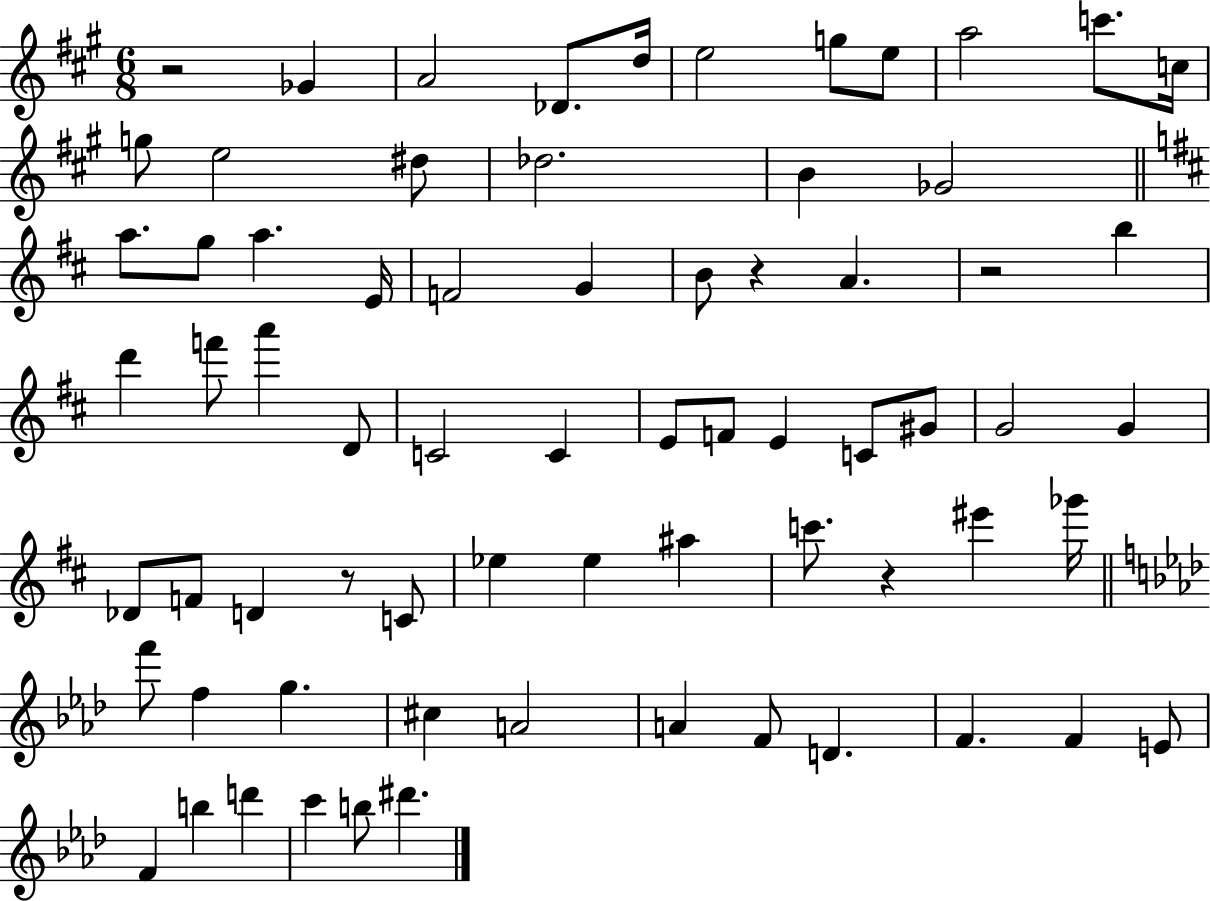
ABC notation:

X:1
T:
M:6/8
L:1/8
K:A
z4 _G2 | A4 _D3/2 =d/2 | e4 =g e | a4 =c'3/2 =c/2 |
=g e4 ^d | _d6 | B2 _G4 ||
K:D
a3/2 g a3 E/2 | =F4 G2 | B z2 A3 | z4 b2 |
d'2 =f' a'2 D | =C4 =C2 | E =F E2 =C ^G | G4 G2 |
_D =F =D2 z =C | _e2 _e2 ^a2 | =c'3/2 z2 ^e'2 _g'/2 ||
K:Ab
f' f2 g3 | ^c2 =A4 | =A2 F =D3 | F3 F2 =E |
F2 =b2 =d'2 | c'2 =b ^d'3 |]